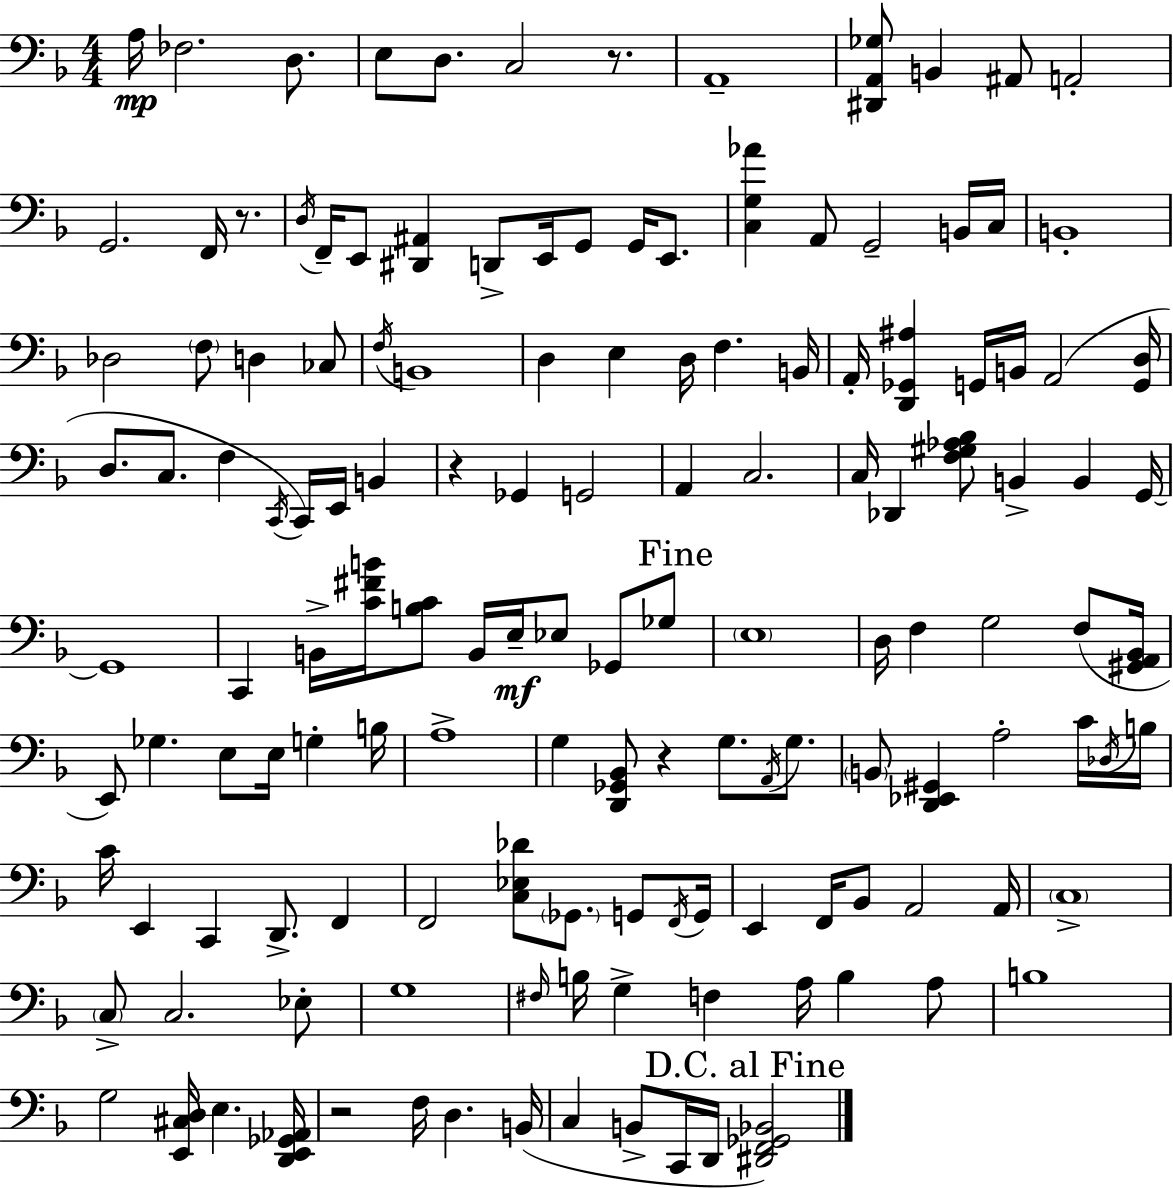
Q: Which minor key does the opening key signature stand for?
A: D minor